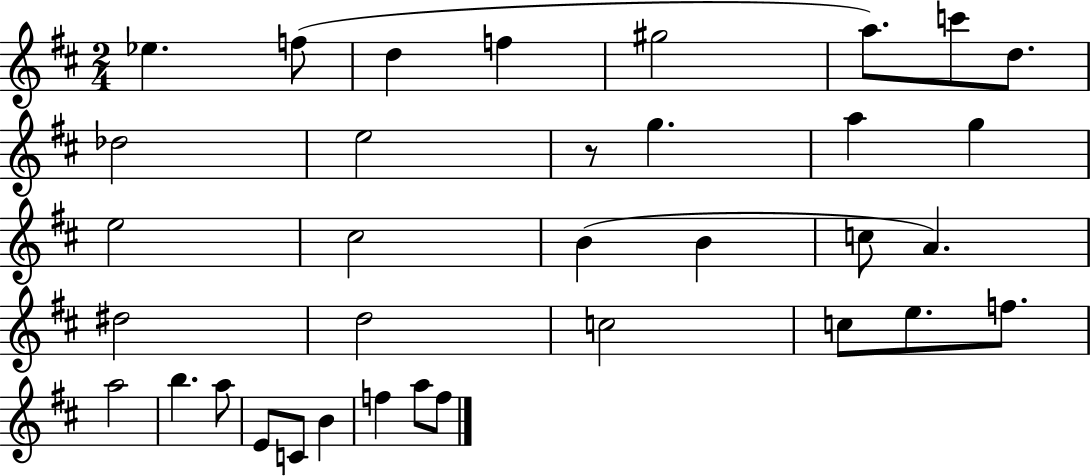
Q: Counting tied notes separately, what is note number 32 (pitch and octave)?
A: F5